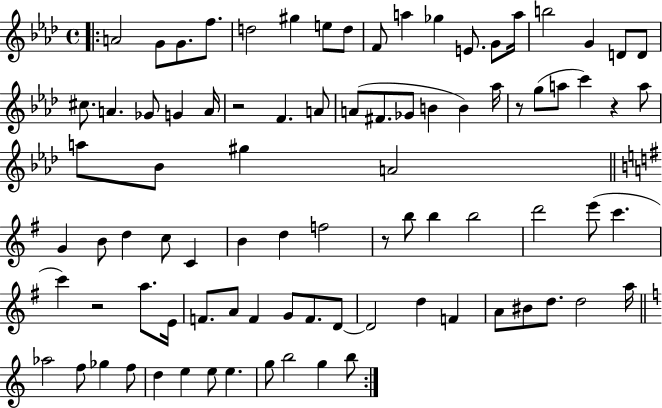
{
  \clef treble
  \time 4/4
  \defaultTimeSignature
  \key aes \major
  \repeat volta 2 { \bar ".|:" a'2 g'8 g'8. f''8. | d''2 gis''4 e''8 d''8 | f'8 a''4 ges''4 e'8. g'8 a''16 | b''2 g'4 d'8 d'8 | \break cis''8. a'4. ges'8 g'4 a'16 | r2 f'4. a'8 | a'8( fis'8. ges'8 b'4 b'4) aes''16 | r8 g''8( a''8 c'''4) r4 a''8 | \break a''8 bes'8 gis''4 a'2 | \bar "||" \break \key g \major g'4 b'8 d''4 c''8 c'4 | b'4 d''4 f''2 | r8 b''8 b''4 b''2 | d'''2 e'''8( c'''4. | \break c'''4) r2 a''8. e'16 | f'8. a'8 f'4 g'8 f'8. d'8~ | d'2 d''4 f'4 | a'8 bis'8 d''8. d''2 a''16 | \break \bar "||" \break \key c \major aes''2 f''8 ges''4 f''8 | d''4 e''4 e''8 e''4. | g''8 b''2 g''4 b''8 | }
}